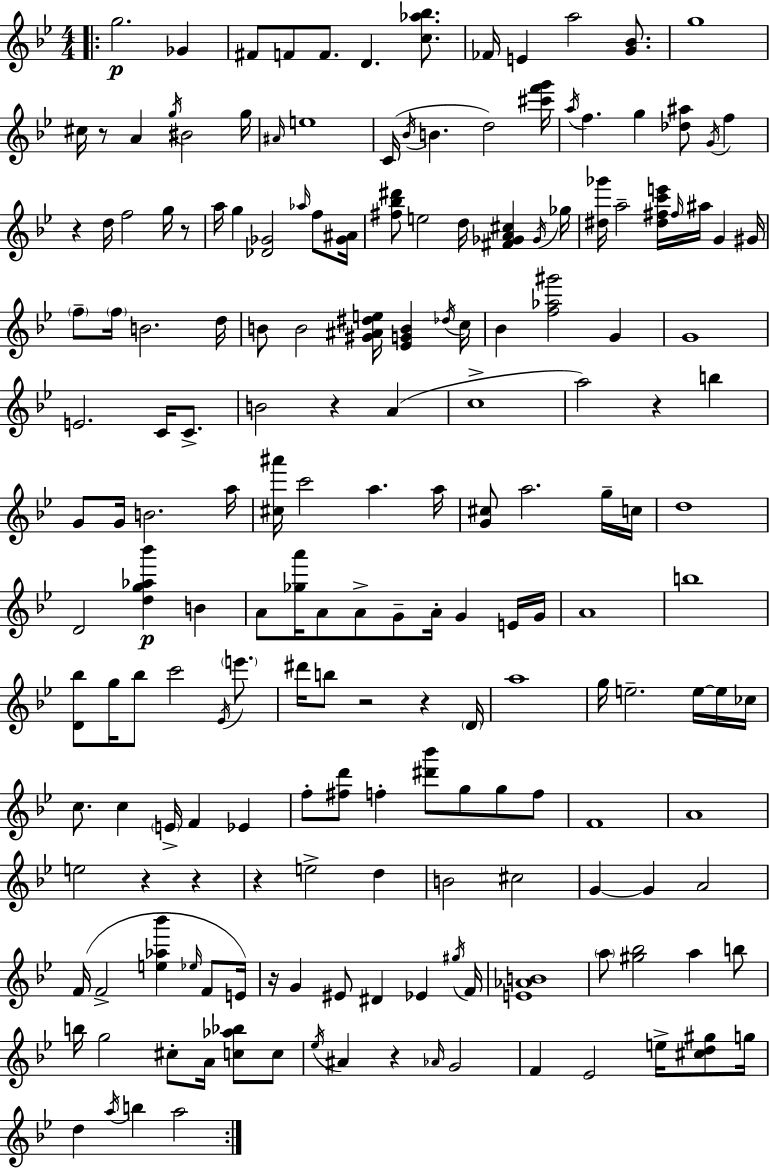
X:1
T:
M:4/4
L:1/8
K:Gm
|: !p!g6 _G2 | ^F =F =F3/2 D3 [c_ab]3/2 | _F/2 =E2 a4 [GB]3/2 | g8 |
^c/2 z A2 {/g/2} ^B4 g/2 | {^A/2} =e8 | (C/2 {/B/2} =B3 d4) [^c'f'g']/2 | {/a/2} f3 g2 [_d^a] {/G/2} f2 |
z2 d/2 f4 g/2 z | a/2 g2 [_D_G]4 {_a/2} f [_G^A]/2 | [^fb^d'] =e4 =d/2 [^F_GA^c]2 {/_G/2} _g/2 | [^d_g']/2 !tenuto!a4 [^d^fc'=e']/2 {^f/2} ^a/2 =G2 ^G/2 |
!tenuto!f f/2 =B6 d/2 | =B =B4 [^G^A^d=e]/2 [_E=G=B]2 {/_d/2} c/2 | B2 [f_a^g']4 =G2 | G8 |
=E6 C/2 !accent!C3/2 | =B4 z2 (A2 | !accent!c8 | a4) z2 =b2 |
G G/2 =B6 a/2 | [^c^a']/2 =c'4 =a3 =a/2 | [G^c] a6 !tenuto!g/2 =c/2 | d8 |
D4 !p![dg_ab']2 =B2 | A [_ga']/2 A !accent!A !tenuto!=G .A/2 =G2 =E/2 =G/2 | A8 | =b8 |
[Db] g/2 b c'4 {/E/2} =e'3/2 | ^d'/2 =b z4 z2 =D/2 | a8 | g/2 !tenuto!=e6 =e/2- =e/2 _c/2 |
c3/2 c2 !accent!=E/2 F2 _E2 | .f [^fd'] .=f2 [^d'b'] g g =f | F8 | A8 |
=e4 z2 z2 | z2 !accent!=e4 d2 | =B4 ^c4 | G2- G2 A4 |
(F/2 !accent!F4 [=e_ab']2 {_e/2} F =E/2) | z/2 G2 ^E ^D2 _E2 {/^g/2} F/2 | [=E_A=B]8 | a [^gb]4 a2 =b |
=b/2 g4 .^c A/2 [=c_a_b] =c | {/e/2} ^A2 z2 {_A/2} G4 | F2 E4 !accent!=e/2 [^cd^g] =g/2 | d2 {/a/2} =b2 a4 :|